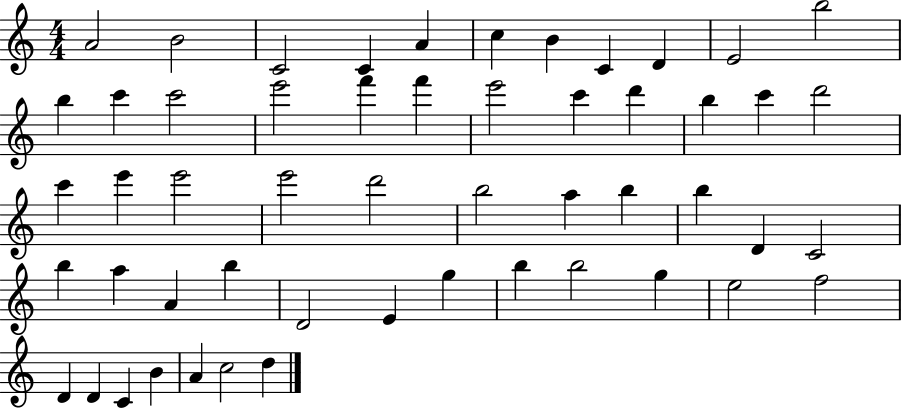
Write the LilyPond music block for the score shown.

{
  \clef treble
  \numericTimeSignature
  \time 4/4
  \key c \major
  a'2 b'2 | c'2 c'4 a'4 | c''4 b'4 c'4 d'4 | e'2 b''2 | \break b''4 c'''4 c'''2 | e'''2 f'''4 f'''4 | e'''2 c'''4 d'''4 | b''4 c'''4 d'''2 | \break c'''4 e'''4 e'''2 | e'''2 d'''2 | b''2 a''4 b''4 | b''4 d'4 c'2 | \break b''4 a''4 a'4 b''4 | d'2 e'4 g''4 | b''4 b''2 g''4 | e''2 f''2 | \break d'4 d'4 c'4 b'4 | a'4 c''2 d''4 | \bar "|."
}